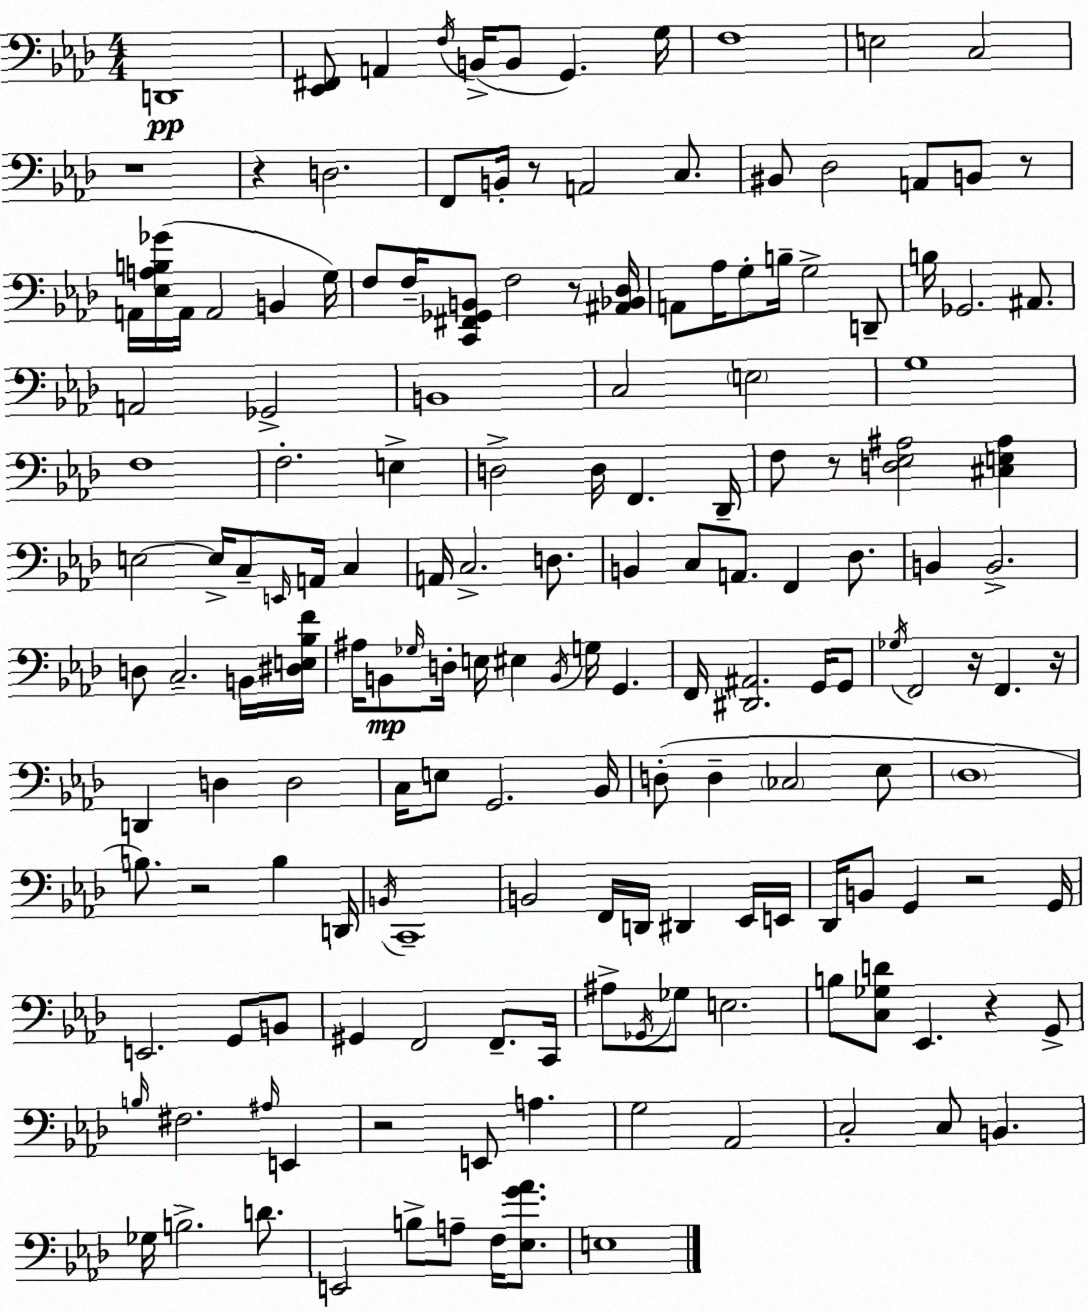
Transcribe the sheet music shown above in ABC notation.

X:1
T:
M:4/4
L:1/8
K:Ab clef=bass
!pp!=D,,8 | [E,,^F,,] =A,,2 {/=F,/2} (!accent!=B,,/2 =B,, G,,3) G,/2 | F,8 | =E,4 C,4 |
z8 | z2 =D,6 | F,, .=B,,/2 z =A,,4 C,3/2 | ^B,, D,4 =A,, =B,, z |
=A,,/2 ([E,=A,=B,_G]/2 =A,,/2 =A,,4 =B,,2 =G,/2) | F, !tenuto!F,/2 [C,,^F,,_G,,=B,,] =F,4 z [^A,,_B,,D,]/2 | =A,, _A,/2 .G, !tenuto!=B,/2 !accent!G,4 !tenuto!=D,, | =B,/2 _G,,6 ^A,,3/2 |
=A,,4 !accent!_G,,4 | =B,,8 | C,4 =E,4 | G,8 |
F,8 | .F,6 !accent!=E,2 | !accent!=D,4 =D,/2 F,,3 !tenuto!_D,,/2 | F, z [=D,E,^A,]4 [^C,=E,^A,]2 |
=E,4- !accent!=E,/2 !tenuto!C, {=E,,/2} =A,,/2 C,2 | =A,,/2 !accent!C,6 =D,3/2 | =B,,2 C, =A,,3/2 F,,2 D,3/2 | =B,,2 !accent!=B,,6 |
=D, !tenuto!C,6 =B,,/2 [^D,=E,_B,F]/2 | ^A,/2 !mp!=B,, {_G,/2} .=D,/2 =E,/2 ^E,2 {/=B,,/2} =G,/2 =G,,3 | F,,/2 [^D,,^A,,]6 G,,/2 G,, | {/_G,/2} F,,4 z/2 F,,3 z/2 |
=D,,2 =D,2 =D,4 | C,/2 =E, G,,6 B,,/2 | (.=D, !tenuto!=D,2 _C,4 E, | D,8 |
=B,3/2) z4 =B,2 =D,,/2 | {/=B,,/2} !tenuto!C,,8 | =B,,4 F,,/2 =D,,/2 ^D,,2 E,,/2 =E,,/2 | D,,/2 =B,, G,,2 z4 G,,/2 |
=E,,6 G,, =B,, | ^G,,2 F,,4 !tenuto!F,,3/2 C,,/2 | !accent!^A, {/_G,,/2} _G, =E,6 | =B, [C,_G,=D] E,,3 z2 !accent!=G,, |
{=B,/2} ^F,6 {^A,/2} =E,,2 | z4 =E,, =A,3 | G,4 A,,4 | .C,4 C, =B,,3 |
_G,/2 !accent!=B,6 =D3/2 | =E,,4 !accent!=B, !tenuto!=A, F,/2 [_E,G_A]3/2 | =E,8 |]